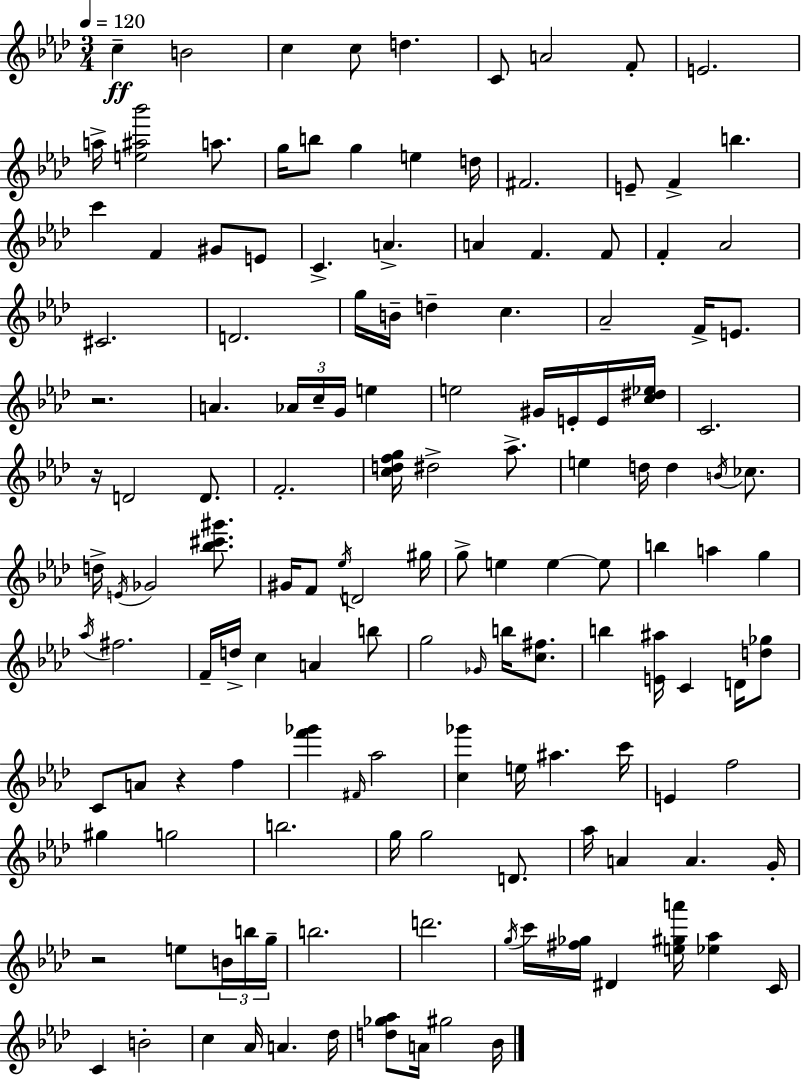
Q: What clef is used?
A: treble